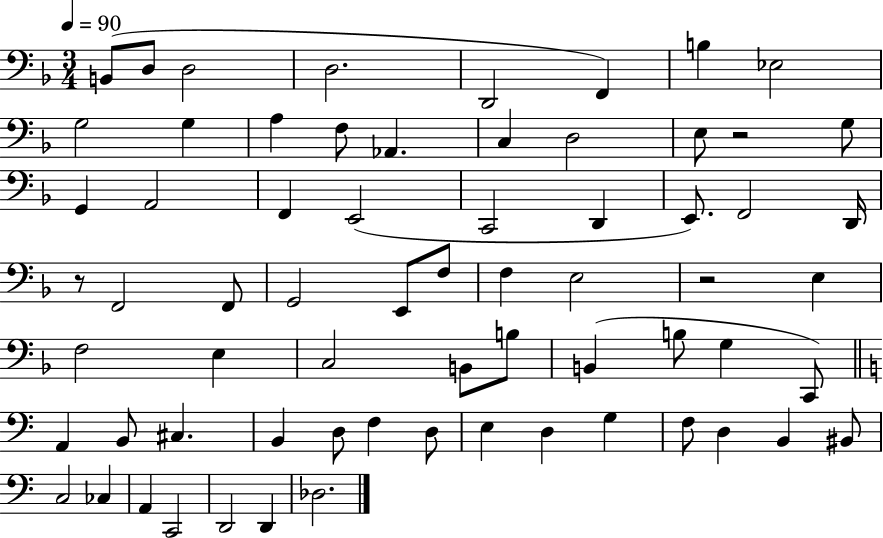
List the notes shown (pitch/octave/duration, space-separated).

B2/e D3/e D3/h D3/h. D2/h F2/q B3/q Eb3/h G3/h G3/q A3/q F3/e Ab2/q. C3/q D3/h E3/e R/h G3/e G2/q A2/h F2/q E2/h C2/h D2/q E2/e. F2/h D2/s R/e F2/h F2/e G2/h E2/e F3/e F3/q E3/h R/h E3/q F3/h E3/q C3/h B2/e B3/e B2/q B3/e G3/q C2/e A2/q B2/e C#3/q. B2/q D3/e F3/q D3/e E3/q D3/q G3/q F3/e D3/q B2/q B#2/e C3/h Cb3/q A2/q C2/h D2/h D2/q Db3/h.